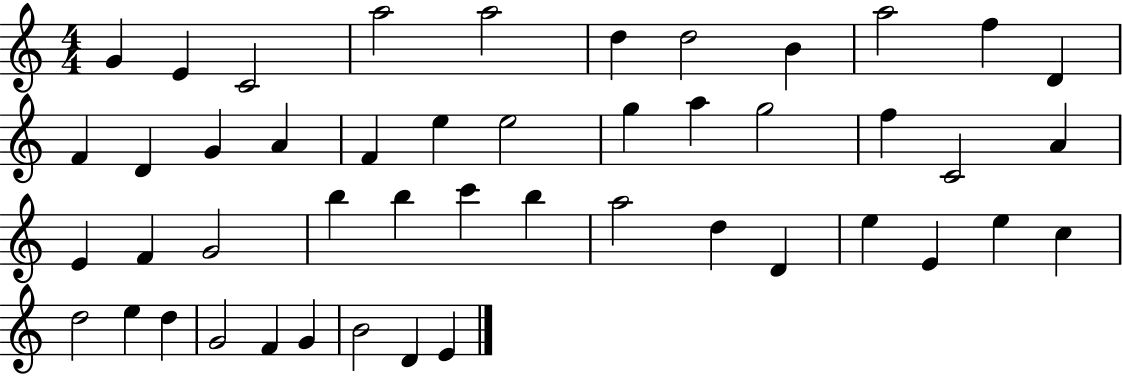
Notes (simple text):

G4/q E4/q C4/h A5/h A5/h D5/q D5/h B4/q A5/h F5/q D4/q F4/q D4/q G4/q A4/q F4/q E5/q E5/h G5/q A5/q G5/h F5/q C4/h A4/q E4/q F4/q G4/h B5/q B5/q C6/q B5/q A5/h D5/q D4/q E5/q E4/q E5/q C5/q D5/h E5/q D5/q G4/h F4/q G4/q B4/h D4/q E4/q